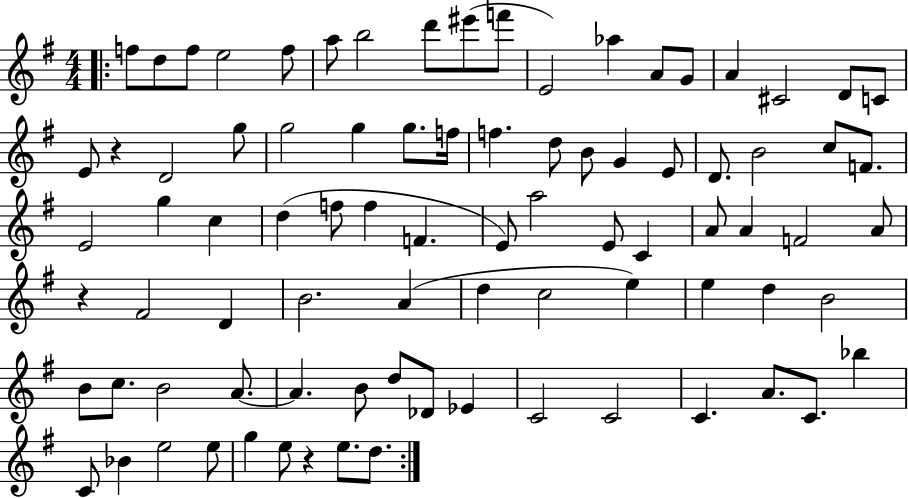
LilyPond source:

{
  \clef treble
  \numericTimeSignature
  \time 4/4
  \key g \major
  \repeat volta 2 { \bar ".|:" f''8 d''8 f''8 e''2 f''8 | a''8 b''2 d'''8 eis'''8( f'''8 | e'2) aes''4 a'8 g'8 | a'4 cis'2 d'8 c'8 | \break e'8 r4 d'2 g''8 | g''2 g''4 g''8. f''16 | f''4. d''8 b'8 g'4 e'8 | d'8. b'2 c''8 f'8. | \break e'2 g''4 c''4 | d''4( f''8 f''4 f'4. | e'8) a''2 e'8 c'4 | a'8 a'4 f'2 a'8 | \break r4 fis'2 d'4 | b'2. a'4( | d''4 c''2 e''4) | e''4 d''4 b'2 | \break b'8 c''8. b'2 a'8.~ | a'4. b'8 d''8 des'8 ees'4 | c'2 c'2 | c'4. a'8. c'8. bes''4 | \break c'8 bes'4 e''2 e''8 | g''4 e''8 r4 e''8. d''8. | }
}